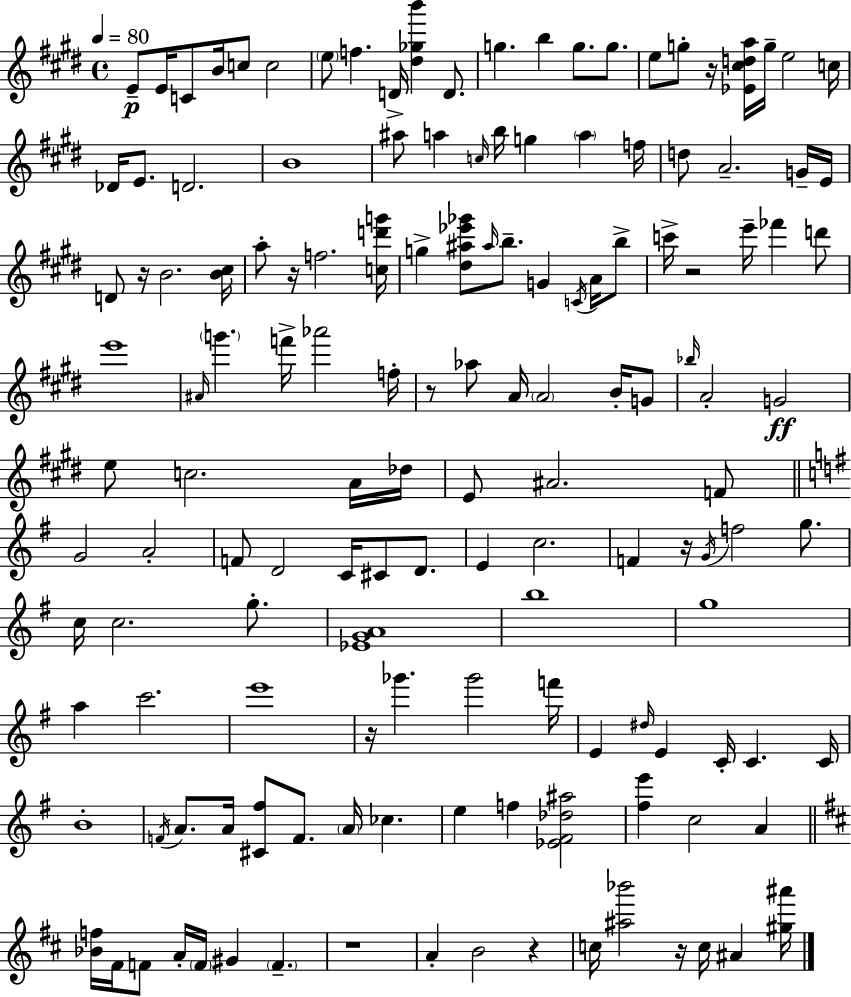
E4/e E4/s C4/e B4/s C5/e C5/h E5/e F5/q. D4/s [D#5,Gb5,B6]/q D4/e. G5/q. B5/q G5/e. G5/e. E5/e G5/e R/s [Eb4,C#5,D5,A5]/s G5/s E5/h C5/s Db4/s E4/e. D4/h. B4/w A#5/e A5/q {C5/s} B5/s G5/q A5/q F5/s D5/e A4/h. G4/s E4/s D4/e R/s B4/h. [B4,C#5]/s A5/e R/s F5/h. [C5,D6,G6]/s G5/q [D#5,A#5,Eb6,Gb6]/e {A#5/s} B5/e. G4/q {C4/s} A4/s B5/e C6/s R/h E6/s Fb6/q D6/e E6/w {A#4/s} G6/q. F6/s Ab6/h F5/s R/e Ab5/e A4/s A4/h B4/s G4/e {Bb5/s} A4/h G4/h E5/e C5/h. A4/s Db5/s E4/e A#4/h. F4/e G4/h A4/h F4/e D4/h C4/s C#4/e D4/e. E4/q C5/h. F4/q R/s {G4/s} F5/h G5/e. C5/s C5/h. G5/e. [Eb4,G4,A4]/w B5/w G5/w A5/q C6/h. E6/w R/s Gb6/q. Gb6/h F6/s E4/q {D#5/s} E4/q C4/s C4/q. C4/s B4/w {F4/s} A4/e. A4/s [C#4,F#5]/e F4/e. A4/s Cb5/q. E5/q F5/q [Eb4,F#4,Db5,A#5]/h [F#5,E6]/q C5/h A4/q [Bb4,F5]/s F#4/s F4/e A4/s F4/s G#4/q F4/q. R/w A4/q B4/h R/q C5/s [A#5,Bb6]/h R/s C5/s A#4/q [G#5,A#6]/s